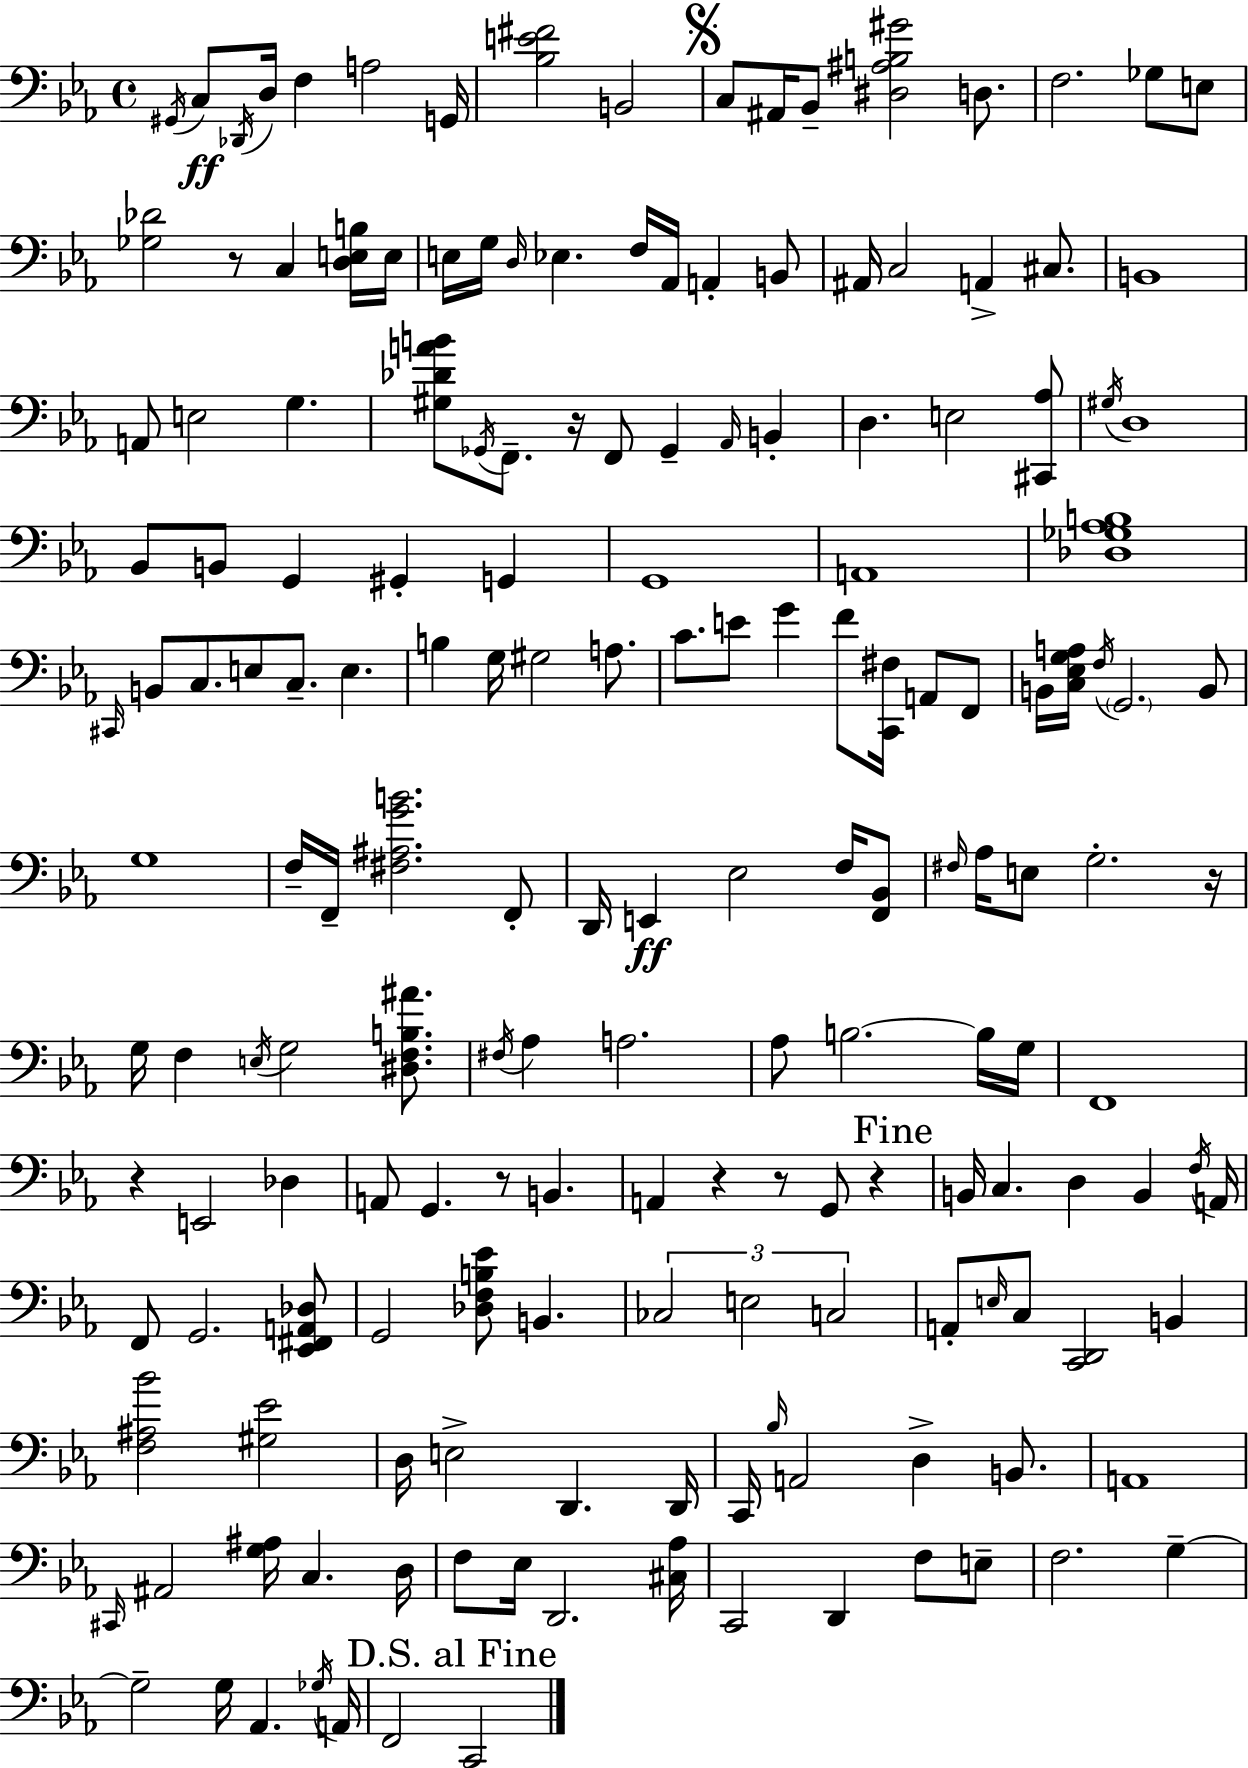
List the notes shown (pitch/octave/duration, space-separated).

{G#2/s} C3/e {Db2/s} D3/s F3/q A3/h G2/s [Bb3,E4,F#4]/h B2/h C3/e A#2/s Bb2/e [D#3,A#3,B3,G#4]/h D3/e. F3/h. Gb3/e E3/e [Gb3,Db4]/h R/e C3/q [D3,E3,B3]/s E3/s E3/s G3/s {D3/s} Eb3/q. F3/s Ab2/s A2/q B2/e A#2/s C3/h A2/q C#3/e. B2/w A2/e E3/h G3/q. [G#3,Db4,A4,B4]/e {Gb2/s} F2/e. R/s F2/e Gb2/q {Ab2/s} B2/q D3/q. E3/h [C#2,Ab3]/e {G#3/s} D3/w Bb2/e B2/e G2/q G#2/q G2/q G2/w A2/w [Db3,Gb3,Ab3,B3]/w {C#2/s} B2/e C3/e. E3/e C3/e. E3/q. B3/q G3/s G#3/h A3/e. C4/e. E4/e G4/q F4/e [C2,F#3]/s A2/e F2/e B2/s [C3,Eb3,G3,A3]/s {F3/s} G2/h. B2/e G3/w F3/s F2/s [F#3,A#3,G4,B4]/h. F2/e D2/s E2/q Eb3/h F3/s [F2,Bb2]/e {F#3/s} Ab3/s E3/e G3/h. R/s G3/s F3/q {E3/s} G3/h [D#3,F3,B3,A#4]/e. {F#3/s} Ab3/q A3/h. Ab3/e B3/h. B3/s G3/s F2/w R/q E2/h Db3/q A2/e G2/q. R/e B2/q. A2/q R/q R/e G2/e R/q B2/s C3/q. D3/q B2/q {F3/s} A2/s F2/e G2/h. [Eb2,F#2,A2,Db3]/e G2/h [Db3,F3,B3,Eb4]/e B2/q. 3(Cb3/h E3/h C3/h) A2/e {E3/s} C3/e [C2,D2]/h B2/q [F3,A#3,Bb4]/h [G#3,Eb4]/h D3/s E3/h D2/q. D2/s C2/s {Bb3/s} A2/h D3/q B2/e. A2/w {C#2/s} A#2/h [G3,A#3]/s C3/q. D3/s F3/e Eb3/s D2/h. [C#3,Ab3]/s C2/h D2/q F3/e E3/e F3/h. G3/q G3/h G3/s Ab2/q. {Gb3/s} A2/s F2/h C2/h